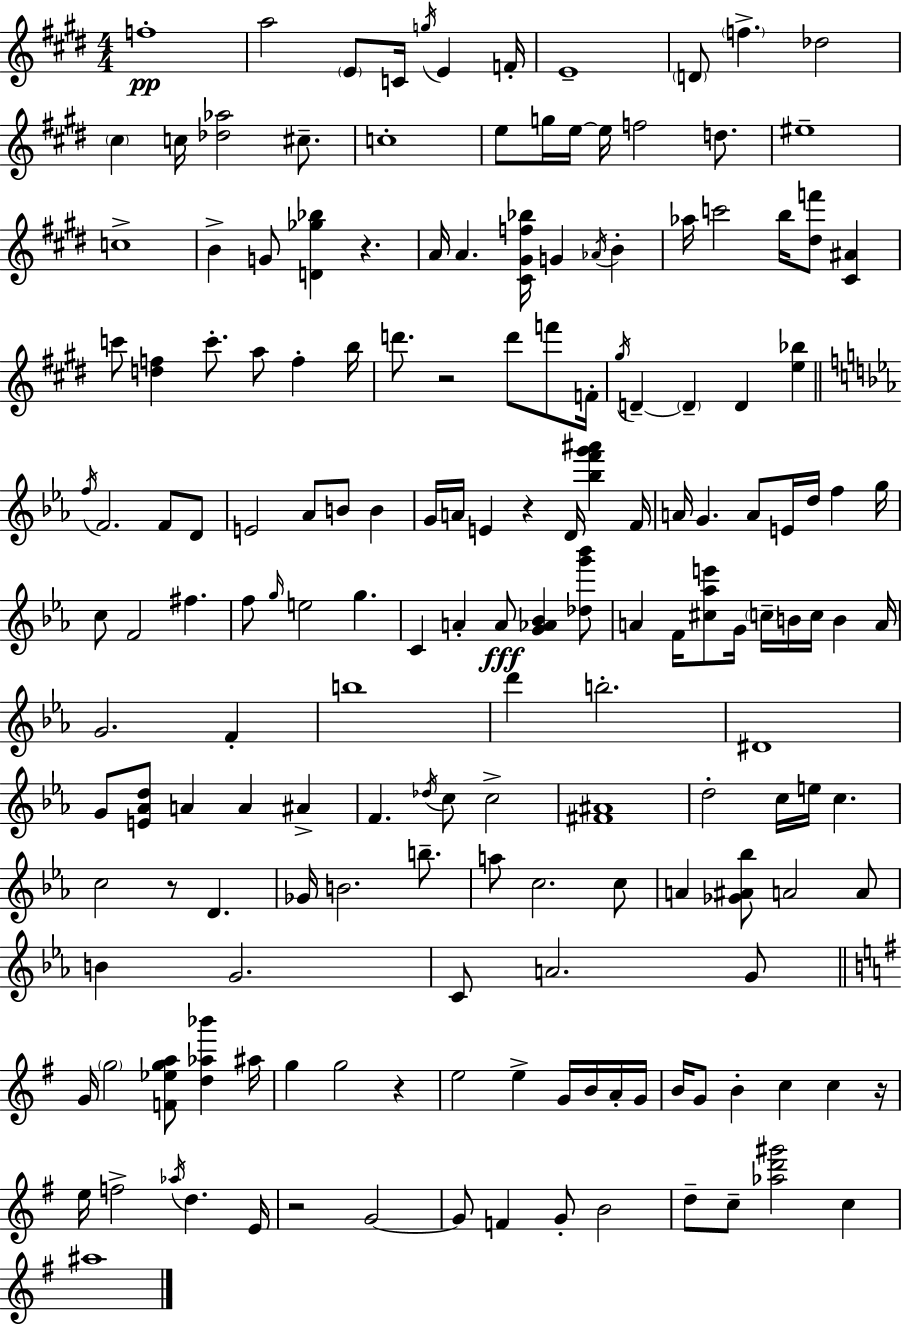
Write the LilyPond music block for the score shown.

{
  \clef treble
  \numericTimeSignature
  \time 4/4
  \key e \major
  f''1-.\pp | a''2 \parenthesize e'8 c'16 \acciaccatura { g''16 } e'4 f'16-. | e'1-- | \parenthesize d'8 \parenthesize f''4.-> des''2 | \break \parenthesize cis''4 c''16 <des'' aes''>2 cis''8.-- | c''1-. | e''8 g''16 e''16~ e''16 f''2 d''8. | eis''1-- | \break c''1-> | b'4-> g'8 <d' ges'' bes''>4 r4. | a'16 a'4. <cis' gis' f'' bes''>16 g'4 \acciaccatura { aes'16 } b'4-. | aes''16 c'''2 b''16 <dis'' f'''>8 <cis' ais'>4 | \break c'''8 <d'' f''>4 c'''8.-. a''8 f''4-. b''16 | d'''8. r2 d'''8 f'''8 f'16-. | \acciaccatura { gis''16 } d'4--~ \parenthesize d'4-- d'4 <e'' bes''>4 | \bar "||" \break \key ees \major \acciaccatura { f''16 } f'2. f'8 d'8 | e'2 aes'8 b'8 b'4 | g'16 a'16 e'4 r4 d'16 <bes'' f''' g''' ais'''>4 f'16 | a'16 g'4. a'8 e'16 d''16 f''4 g''16 | \break c''8 f'2 fis''4. | f''8 \grace { g''16 } e''2 g''4. | c'4 a'4-. a'8\fff <g' aes' bes'>4 <des'' g''' bes'''>8 | a'4 f'16 <cis'' aes'' e'''>8 g'16 \parenthesize c''16-- b'16 c''16 b'4 a'16 | \break g'2. f'4-. | b''1 | d'''4 b''2.-. | dis'1 | \break g'8 <e' aes' d''>8 a'4 a'4 ais'4-> | f'4. \acciaccatura { des''16 } c''8 c''2-> | <fis' ais'>1 | d''2-. c''16 e''16 c''4. | \break c''2 r8 d'4. | ges'16 b'2. b''8.-- | a''8 c''2. c''8 | a'4 <ges' ais' bes''>8 a'2 a'8 | \break b'4 g'2. | c'8 a'2. g'8 | \bar "||" \break \key g \major g'16 \parenthesize g''2 <f' ees'' g'' a''>8 <d'' aes'' bes'''>4 ais''16 | g''4 g''2 r4 | e''2 e''4-> g'16 b'16 a'16-. g'16 | b'16 g'8 b'4-. c''4 c''4 r16 | \break e''16 f''2-> \acciaccatura { aes''16 } d''4. e'16 | r2 g'2~ | g'8 f'4 g'8-. b'2 | d''8-- c''8-- <aes'' d''' gis'''>2 c''4 | \break ais''1 | \bar "|."
}